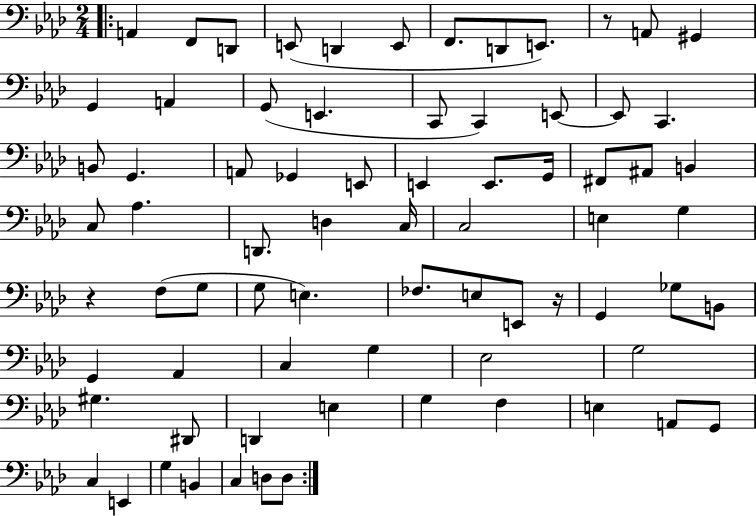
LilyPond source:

{
  \clef bass
  \numericTimeSignature
  \time 2/4
  \key aes \major
  \repeat volta 2 { \bar ".|:" a,4 f,8 d,8 | e,8( d,4 e,8 | f,8. d,8 e,8.) | r8 a,8 gis,4 | \break g,4 a,4 | g,8( e,4. | c,8 c,4) e,8~ | e,8 c,4. | \break b,8 g,4. | a,8 ges,4 e,8 | e,4 e,8. g,16 | fis,8 ais,8 b,4 | \break c8 aes4. | d,8. d4 c16 | c2 | e4 g4 | \break r4 f8( g8 | g8 e4.) | fes8. e8 e,8 r16 | g,4 ges8 b,8 | \break g,4 aes,4 | c4 g4 | ees2 | g2 | \break gis4. dis,8 | d,4 e4 | g4 f4 | e4 a,8 g,8 | \break c4 e,4 | g4 b,4 | c4 d8 d8 | }
}